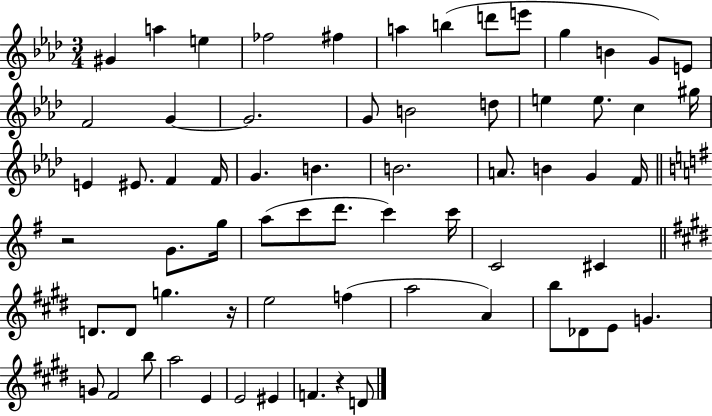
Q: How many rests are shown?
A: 3